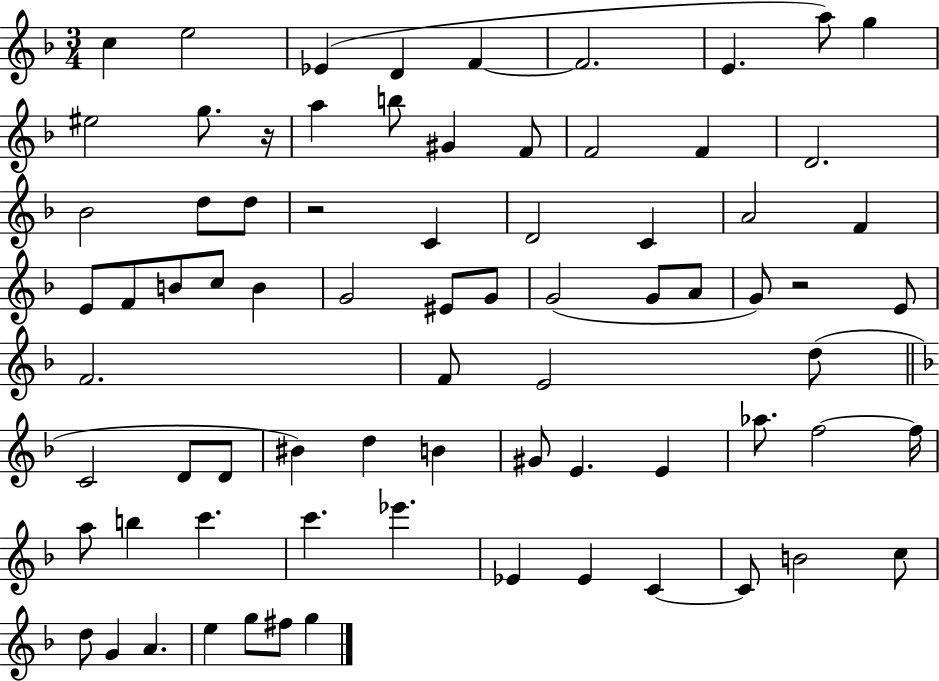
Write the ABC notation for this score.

X:1
T:
M:3/4
L:1/8
K:F
c2 e4 | (_E2 D2 F2- | F6 | E3 a) g2 |
^e4 g3/2 z/2 | a2 =b ^G2 F | F4 F2 | D6 |
B4 d d | z4 C2 | D4 C2 | A4 F2 |
E F =B c =B2 | G4 ^E G | (G4 G A | G) z4 E |
F6 | F E4 (d ||
K:Dm
C4 D D | ^B2) d2 =B2 | ^G E3 E2 | _a3/2 f4- f/2 |
a =b2 c'3 | c'3 _e'3 | _E2 _E2 C2- | C =B4 c |
d G2 A3 | e2 g ^f g2 |]